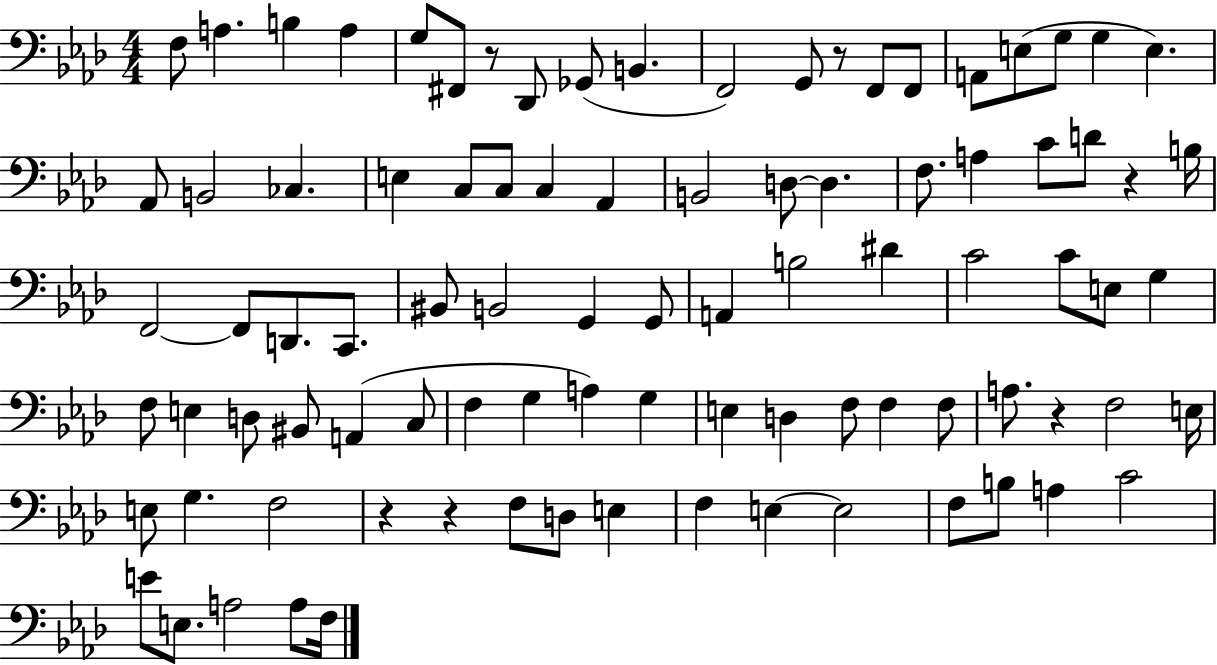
{
  \clef bass
  \numericTimeSignature
  \time 4/4
  \key aes \major
  f8 a4. b4 a4 | g8 fis,8 r8 des,8 ges,8( b,4. | f,2) g,8 r8 f,8 f,8 | a,8 e8( g8 g4 e4.) | \break aes,8 b,2 ces4. | e4 c8 c8 c4 aes,4 | b,2 d8~ d4. | f8. a4 c'8 d'8 r4 b16 | \break f,2~ f,8 d,8. c,8. | bis,8 b,2 g,4 g,8 | a,4 b2 dis'4 | c'2 c'8 e8 g4 | \break f8 e4 d8 bis,8 a,4( c8 | f4 g4 a4) g4 | e4 d4 f8 f4 f8 | a8. r4 f2 e16 | \break e8 g4. f2 | r4 r4 f8 d8 e4 | f4 e4~ e2 | f8 b8 a4 c'2 | \break e'8 e8. a2 a8 f16 | \bar "|."
}